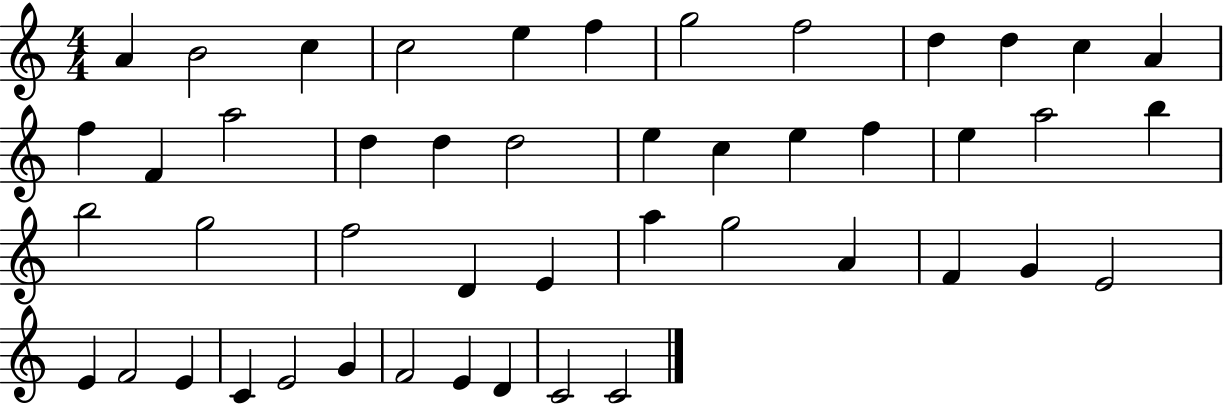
A4/q B4/h C5/q C5/h E5/q F5/q G5/h F5/h D5/q D5/q C5/q A4/q F5/q F4/q A5/h D5/q D5/q D5/h E5/q C5/q E5/q F5/q E5/q A5/h B5/q B5/h G5/h F5/h D4/q E4/q A5/q G5/h A4/q F4/q G4/q E4/h E4/q F4/h E4/q C4/q E4/h G4/q F4/h E4/q D4/q C4/h C4/h